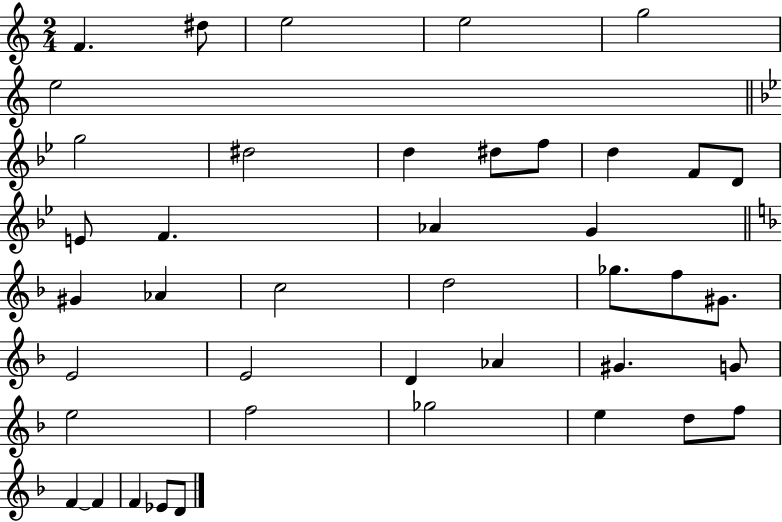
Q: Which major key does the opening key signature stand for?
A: C major